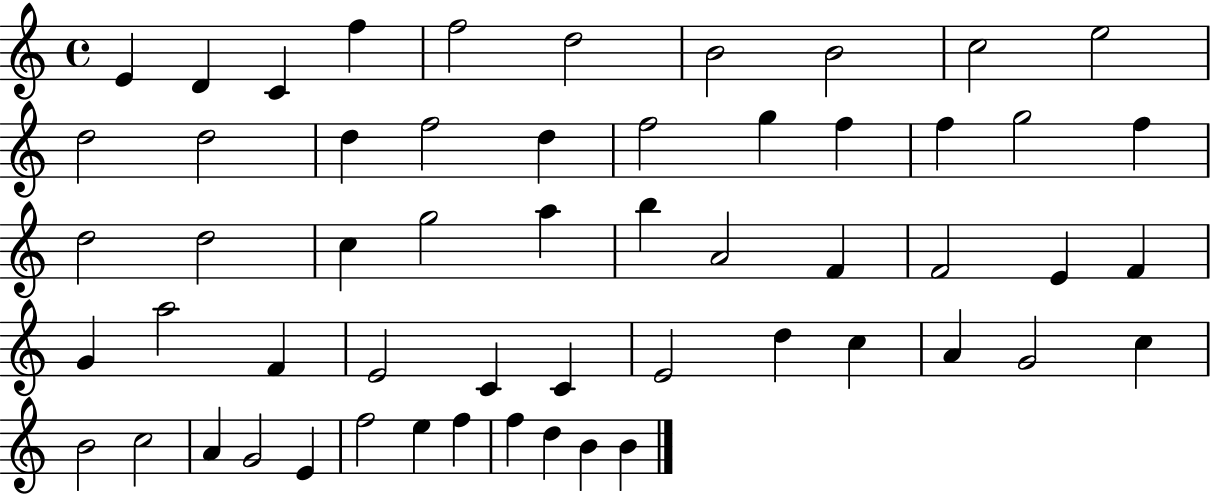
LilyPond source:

{
  \clef treble
  \time 4/4
  \defaultTimeSignature
  \key c \major
  e'4 d'4 c'4 f''4 | f''2 d''2 | b'2 b'2 | c''2 e''2 | \break d''2 d''2 | d''4 f''2 d''4 | f''2 g''4 f''4 | f''4 g''2 f''4 | \break d''2 d''2 | c''4 g''2 a''4 | b''4 a'2 f'4 | f'2 e'4 f'4 | \break g'4 a''2 f'4 | e'2 c'4 c'4 | e'2 d''4 c''4 | a'4 g'2 c''4 | \break b'2 c''2 | a'4 g'2 e'4 | f''2 e''4 f''4 | f''4 d''4 b'4 b'4 | \break \bar "|."
}